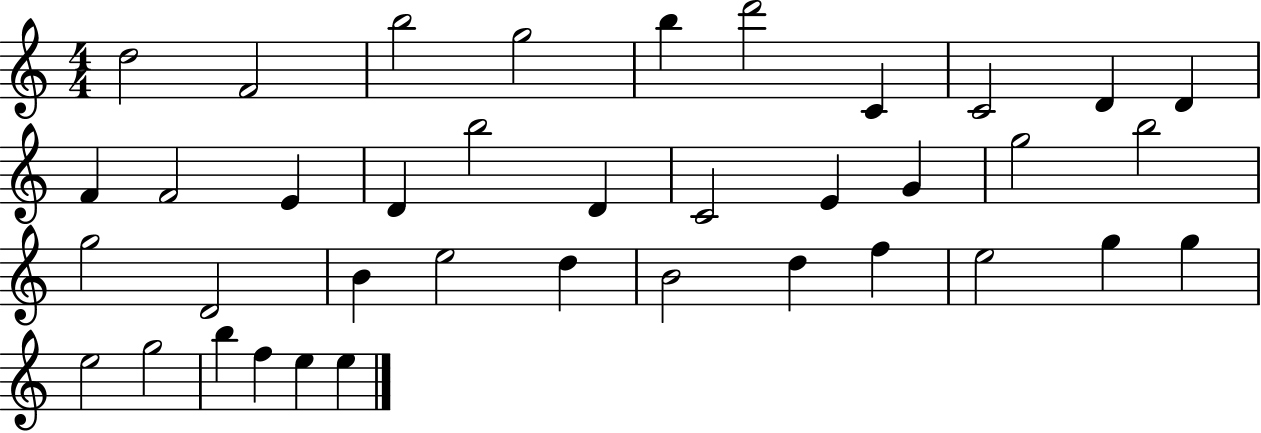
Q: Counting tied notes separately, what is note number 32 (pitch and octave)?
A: G5